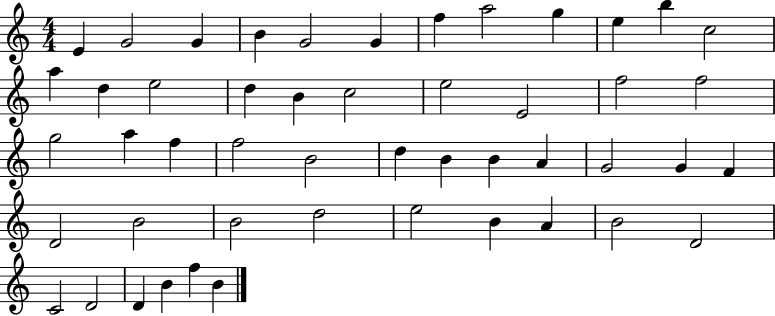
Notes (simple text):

E4/q G4/h G4/q B4/q G4/h G4/q F5/q A5/h G5/q E5/q B5/q C5/h A5/q D5/q E5/h D5/q B4/q C5/h E5/h E4/h F5/h F5/h G5/h A5/q F5/q F5/h B4/h D5/q B4/q B4/q A4/q G4/h G4/q F4/q D4/h B4/h B4/h D5/h E5/h B4/q A4/q B4/h D4/h C4/h D4/h D4/q B4/q F5/q B4/q